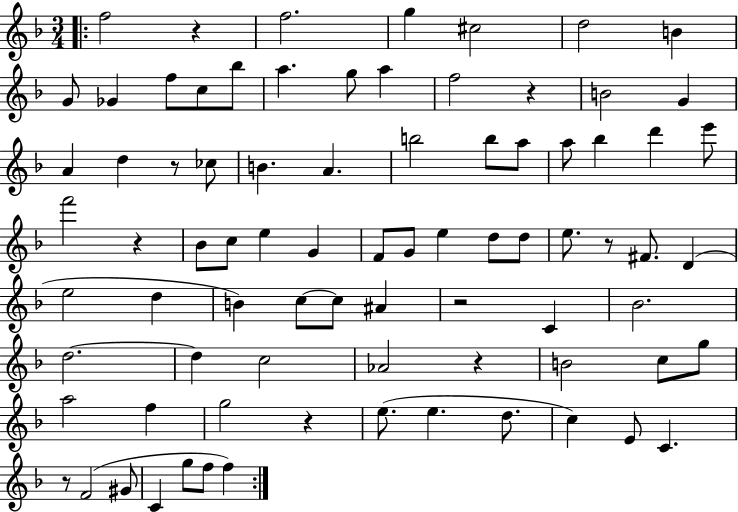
X:1
T:
M:3/4
L:1/8
K:F
|: f4 z2 | f6 | g2 ^c4 | d4 =B2 |
G _G2 f c b | a3 g a2 | f4 z2 | =B4 G2 |
A2 d2 z _c | =B3 A3 | =b4 =b a | a b2 d'2 e' |
f'4 z2 | B c e2 G2 | F G e2 d d | e3/2 z ^F3/2 (D2 |
e4 d2 | =B2) c- c ^A2 | z4 C2 | B6 |
d6- | d2 c4 | _A4 z2 | =B4 c g |
a4 f2 | g4 z2 | (e3/2 e3 d3/2 | c2) E C3 |
z (F4 ^G | C2 g f f2) :|